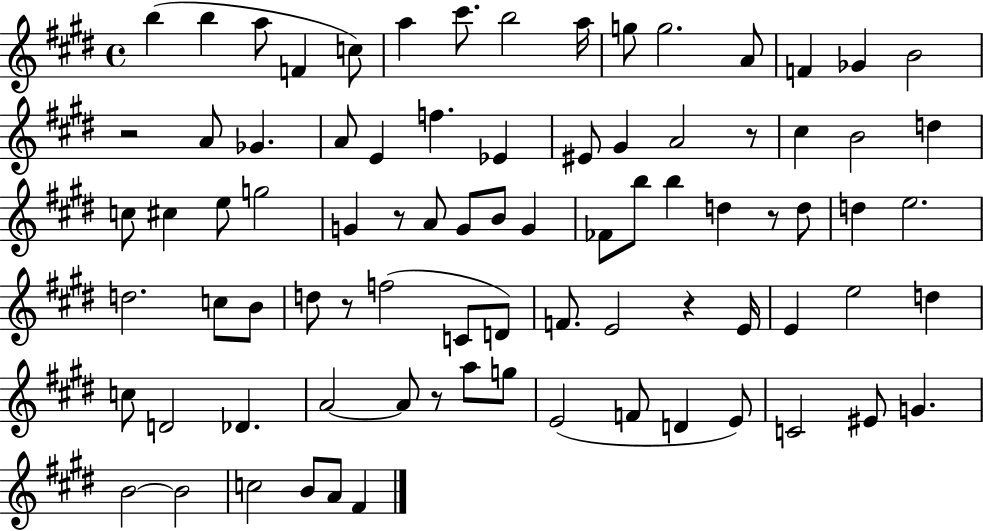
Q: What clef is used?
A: treble